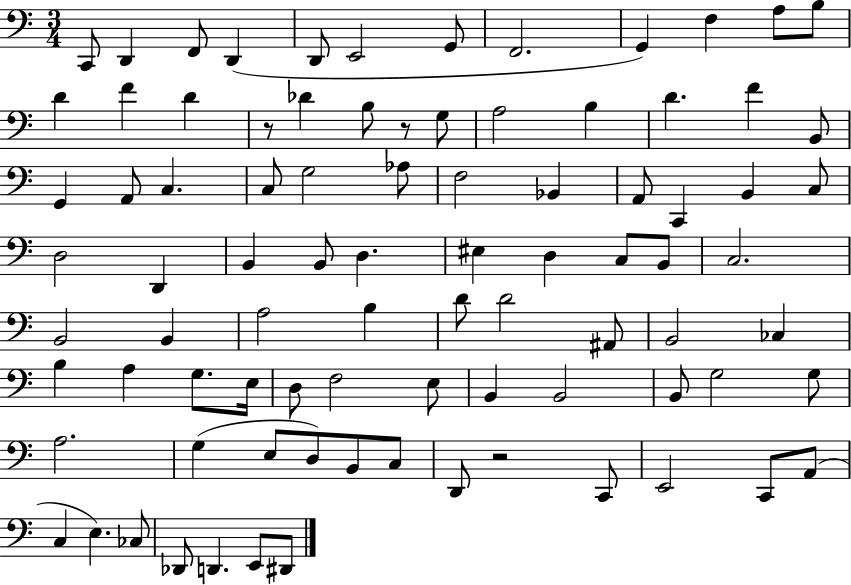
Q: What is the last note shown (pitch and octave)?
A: D#2